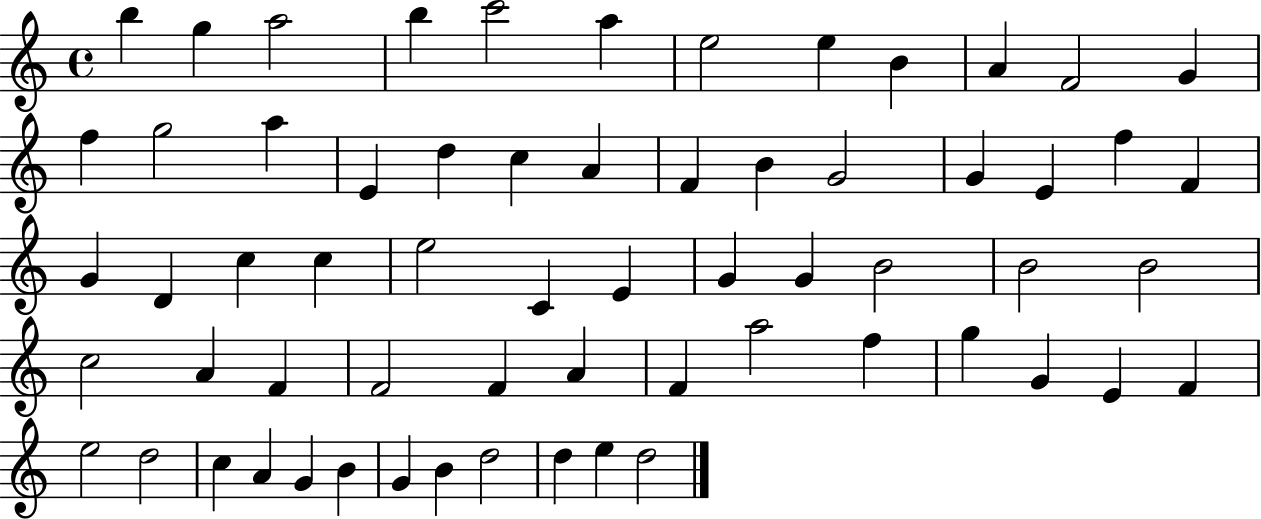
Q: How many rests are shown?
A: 0